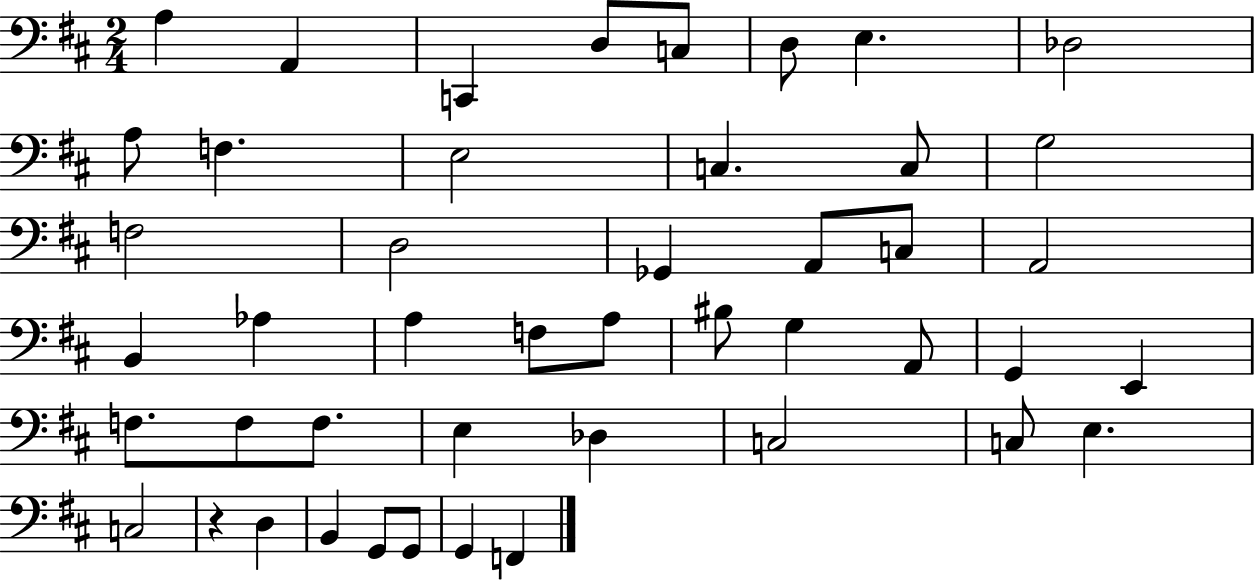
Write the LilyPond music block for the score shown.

{
  \clef bass
  \numericTimeSignature
  \time 2/4
  \key d \major
  a4 a,4 | c,4 d8 c8 | d8 e4. | des2 | \break a8 f4. | e2 | c4. c8 | g2 | \break f2 | d2 | ges,4 a,8 c8 | a,2 | \break b,4 aes4 | a4 f8 a8 | bis8 g4 a,8 | g,4 e,4 | \break f8. f8 f8. | e4 des4 | c2 | c8 e4. | \break c2 | r4 d4 | b,4 g,8 g,8 | g,4 f,4 | \break \bar "|."
}